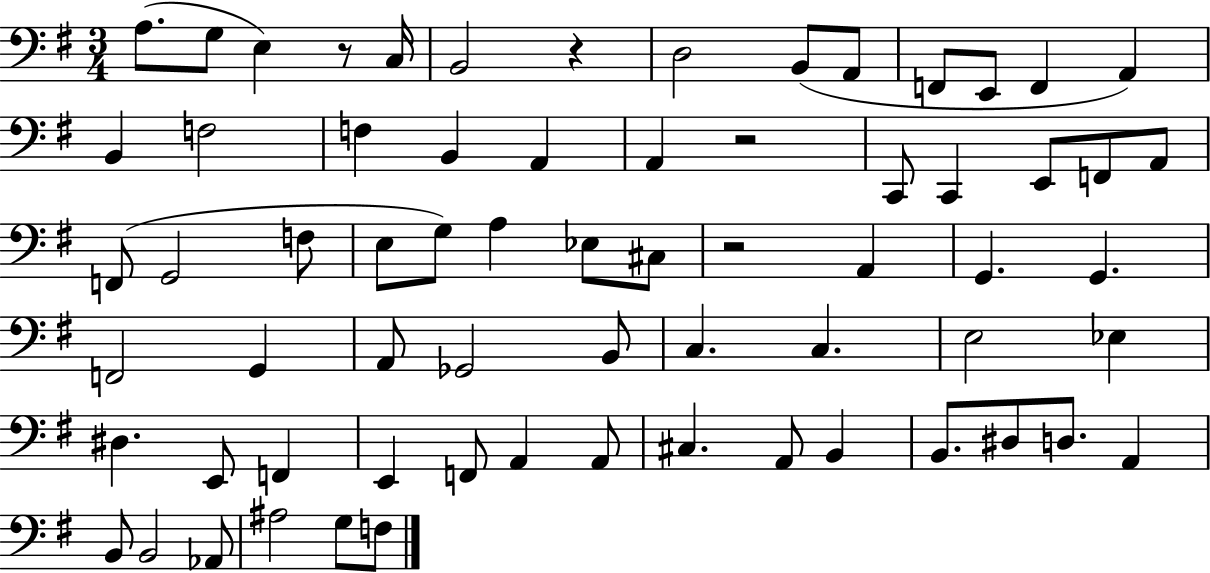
A3/e. G3/e E3/q R/e C3/s B2/h R/q D3/h B2/e A2/e F2/e E2/e F2/q A2/q B2/q F3/h F3/q B2/q A2/q A2/q R/h C2/e C2/q E2/e F2/e A2/e F2/e G2/h F3/e E3/e G3/e A3/q Eb3/e C#3/e R/h A2/q G2/q. G2/q. F2/h G2/q A2/e Gb2/h B2/e C3/q. C3/q. E3/h Eb3/q D#3/q. E2/e F2/q E2/q F2/e A2/q A2/e C#3/q. A2/e B2/q B2/e. D#3/e D3/e. A2/q B2/e B2/h Ab2/e A#3/h G3/e F3/e